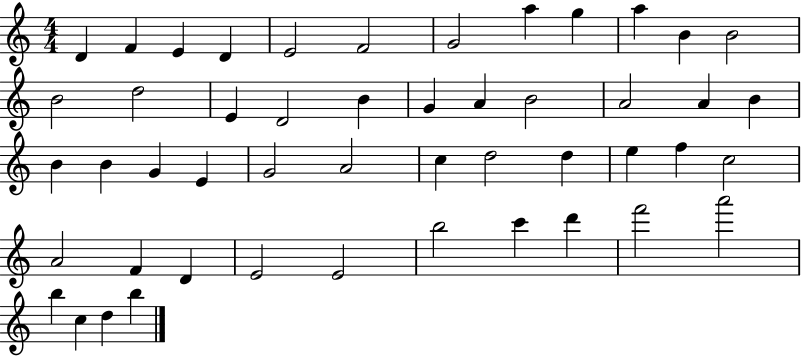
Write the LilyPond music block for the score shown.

{
  \clef treble
  \numericTimeSignature
  \time 4/4
  \key c \major
  d'4 f'4 e'4 d'4 | e'2 f'2 | g'2 a''4 g''4 | a''4 b'4 b'2 | \break b'2 d''2 | e'4 d'2 b'4 | g'4 a'4 b'2 | a'2 a'4 b'4 | \break b'4 b'4 g'4 e'4 | g'2 a'2 | c''4 d''2 d''4 | e''4 f''4 c''2 | \break a'2 f'4 d'4 | e'2 e'2 | b''2 c'''4 d'''4 | f'''2 a'''2 | \break b''4 c''4 d''4 b''4 | \bar "|."
}